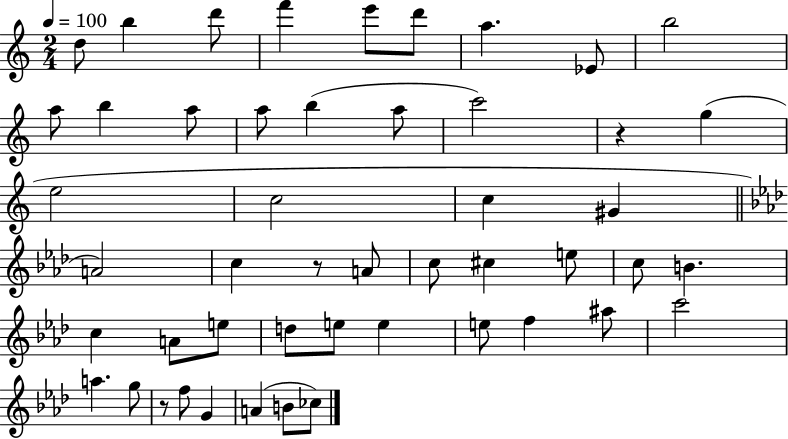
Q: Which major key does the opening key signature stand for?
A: C major